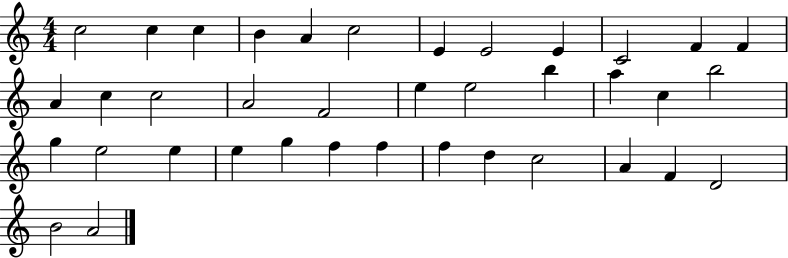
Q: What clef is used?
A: treble